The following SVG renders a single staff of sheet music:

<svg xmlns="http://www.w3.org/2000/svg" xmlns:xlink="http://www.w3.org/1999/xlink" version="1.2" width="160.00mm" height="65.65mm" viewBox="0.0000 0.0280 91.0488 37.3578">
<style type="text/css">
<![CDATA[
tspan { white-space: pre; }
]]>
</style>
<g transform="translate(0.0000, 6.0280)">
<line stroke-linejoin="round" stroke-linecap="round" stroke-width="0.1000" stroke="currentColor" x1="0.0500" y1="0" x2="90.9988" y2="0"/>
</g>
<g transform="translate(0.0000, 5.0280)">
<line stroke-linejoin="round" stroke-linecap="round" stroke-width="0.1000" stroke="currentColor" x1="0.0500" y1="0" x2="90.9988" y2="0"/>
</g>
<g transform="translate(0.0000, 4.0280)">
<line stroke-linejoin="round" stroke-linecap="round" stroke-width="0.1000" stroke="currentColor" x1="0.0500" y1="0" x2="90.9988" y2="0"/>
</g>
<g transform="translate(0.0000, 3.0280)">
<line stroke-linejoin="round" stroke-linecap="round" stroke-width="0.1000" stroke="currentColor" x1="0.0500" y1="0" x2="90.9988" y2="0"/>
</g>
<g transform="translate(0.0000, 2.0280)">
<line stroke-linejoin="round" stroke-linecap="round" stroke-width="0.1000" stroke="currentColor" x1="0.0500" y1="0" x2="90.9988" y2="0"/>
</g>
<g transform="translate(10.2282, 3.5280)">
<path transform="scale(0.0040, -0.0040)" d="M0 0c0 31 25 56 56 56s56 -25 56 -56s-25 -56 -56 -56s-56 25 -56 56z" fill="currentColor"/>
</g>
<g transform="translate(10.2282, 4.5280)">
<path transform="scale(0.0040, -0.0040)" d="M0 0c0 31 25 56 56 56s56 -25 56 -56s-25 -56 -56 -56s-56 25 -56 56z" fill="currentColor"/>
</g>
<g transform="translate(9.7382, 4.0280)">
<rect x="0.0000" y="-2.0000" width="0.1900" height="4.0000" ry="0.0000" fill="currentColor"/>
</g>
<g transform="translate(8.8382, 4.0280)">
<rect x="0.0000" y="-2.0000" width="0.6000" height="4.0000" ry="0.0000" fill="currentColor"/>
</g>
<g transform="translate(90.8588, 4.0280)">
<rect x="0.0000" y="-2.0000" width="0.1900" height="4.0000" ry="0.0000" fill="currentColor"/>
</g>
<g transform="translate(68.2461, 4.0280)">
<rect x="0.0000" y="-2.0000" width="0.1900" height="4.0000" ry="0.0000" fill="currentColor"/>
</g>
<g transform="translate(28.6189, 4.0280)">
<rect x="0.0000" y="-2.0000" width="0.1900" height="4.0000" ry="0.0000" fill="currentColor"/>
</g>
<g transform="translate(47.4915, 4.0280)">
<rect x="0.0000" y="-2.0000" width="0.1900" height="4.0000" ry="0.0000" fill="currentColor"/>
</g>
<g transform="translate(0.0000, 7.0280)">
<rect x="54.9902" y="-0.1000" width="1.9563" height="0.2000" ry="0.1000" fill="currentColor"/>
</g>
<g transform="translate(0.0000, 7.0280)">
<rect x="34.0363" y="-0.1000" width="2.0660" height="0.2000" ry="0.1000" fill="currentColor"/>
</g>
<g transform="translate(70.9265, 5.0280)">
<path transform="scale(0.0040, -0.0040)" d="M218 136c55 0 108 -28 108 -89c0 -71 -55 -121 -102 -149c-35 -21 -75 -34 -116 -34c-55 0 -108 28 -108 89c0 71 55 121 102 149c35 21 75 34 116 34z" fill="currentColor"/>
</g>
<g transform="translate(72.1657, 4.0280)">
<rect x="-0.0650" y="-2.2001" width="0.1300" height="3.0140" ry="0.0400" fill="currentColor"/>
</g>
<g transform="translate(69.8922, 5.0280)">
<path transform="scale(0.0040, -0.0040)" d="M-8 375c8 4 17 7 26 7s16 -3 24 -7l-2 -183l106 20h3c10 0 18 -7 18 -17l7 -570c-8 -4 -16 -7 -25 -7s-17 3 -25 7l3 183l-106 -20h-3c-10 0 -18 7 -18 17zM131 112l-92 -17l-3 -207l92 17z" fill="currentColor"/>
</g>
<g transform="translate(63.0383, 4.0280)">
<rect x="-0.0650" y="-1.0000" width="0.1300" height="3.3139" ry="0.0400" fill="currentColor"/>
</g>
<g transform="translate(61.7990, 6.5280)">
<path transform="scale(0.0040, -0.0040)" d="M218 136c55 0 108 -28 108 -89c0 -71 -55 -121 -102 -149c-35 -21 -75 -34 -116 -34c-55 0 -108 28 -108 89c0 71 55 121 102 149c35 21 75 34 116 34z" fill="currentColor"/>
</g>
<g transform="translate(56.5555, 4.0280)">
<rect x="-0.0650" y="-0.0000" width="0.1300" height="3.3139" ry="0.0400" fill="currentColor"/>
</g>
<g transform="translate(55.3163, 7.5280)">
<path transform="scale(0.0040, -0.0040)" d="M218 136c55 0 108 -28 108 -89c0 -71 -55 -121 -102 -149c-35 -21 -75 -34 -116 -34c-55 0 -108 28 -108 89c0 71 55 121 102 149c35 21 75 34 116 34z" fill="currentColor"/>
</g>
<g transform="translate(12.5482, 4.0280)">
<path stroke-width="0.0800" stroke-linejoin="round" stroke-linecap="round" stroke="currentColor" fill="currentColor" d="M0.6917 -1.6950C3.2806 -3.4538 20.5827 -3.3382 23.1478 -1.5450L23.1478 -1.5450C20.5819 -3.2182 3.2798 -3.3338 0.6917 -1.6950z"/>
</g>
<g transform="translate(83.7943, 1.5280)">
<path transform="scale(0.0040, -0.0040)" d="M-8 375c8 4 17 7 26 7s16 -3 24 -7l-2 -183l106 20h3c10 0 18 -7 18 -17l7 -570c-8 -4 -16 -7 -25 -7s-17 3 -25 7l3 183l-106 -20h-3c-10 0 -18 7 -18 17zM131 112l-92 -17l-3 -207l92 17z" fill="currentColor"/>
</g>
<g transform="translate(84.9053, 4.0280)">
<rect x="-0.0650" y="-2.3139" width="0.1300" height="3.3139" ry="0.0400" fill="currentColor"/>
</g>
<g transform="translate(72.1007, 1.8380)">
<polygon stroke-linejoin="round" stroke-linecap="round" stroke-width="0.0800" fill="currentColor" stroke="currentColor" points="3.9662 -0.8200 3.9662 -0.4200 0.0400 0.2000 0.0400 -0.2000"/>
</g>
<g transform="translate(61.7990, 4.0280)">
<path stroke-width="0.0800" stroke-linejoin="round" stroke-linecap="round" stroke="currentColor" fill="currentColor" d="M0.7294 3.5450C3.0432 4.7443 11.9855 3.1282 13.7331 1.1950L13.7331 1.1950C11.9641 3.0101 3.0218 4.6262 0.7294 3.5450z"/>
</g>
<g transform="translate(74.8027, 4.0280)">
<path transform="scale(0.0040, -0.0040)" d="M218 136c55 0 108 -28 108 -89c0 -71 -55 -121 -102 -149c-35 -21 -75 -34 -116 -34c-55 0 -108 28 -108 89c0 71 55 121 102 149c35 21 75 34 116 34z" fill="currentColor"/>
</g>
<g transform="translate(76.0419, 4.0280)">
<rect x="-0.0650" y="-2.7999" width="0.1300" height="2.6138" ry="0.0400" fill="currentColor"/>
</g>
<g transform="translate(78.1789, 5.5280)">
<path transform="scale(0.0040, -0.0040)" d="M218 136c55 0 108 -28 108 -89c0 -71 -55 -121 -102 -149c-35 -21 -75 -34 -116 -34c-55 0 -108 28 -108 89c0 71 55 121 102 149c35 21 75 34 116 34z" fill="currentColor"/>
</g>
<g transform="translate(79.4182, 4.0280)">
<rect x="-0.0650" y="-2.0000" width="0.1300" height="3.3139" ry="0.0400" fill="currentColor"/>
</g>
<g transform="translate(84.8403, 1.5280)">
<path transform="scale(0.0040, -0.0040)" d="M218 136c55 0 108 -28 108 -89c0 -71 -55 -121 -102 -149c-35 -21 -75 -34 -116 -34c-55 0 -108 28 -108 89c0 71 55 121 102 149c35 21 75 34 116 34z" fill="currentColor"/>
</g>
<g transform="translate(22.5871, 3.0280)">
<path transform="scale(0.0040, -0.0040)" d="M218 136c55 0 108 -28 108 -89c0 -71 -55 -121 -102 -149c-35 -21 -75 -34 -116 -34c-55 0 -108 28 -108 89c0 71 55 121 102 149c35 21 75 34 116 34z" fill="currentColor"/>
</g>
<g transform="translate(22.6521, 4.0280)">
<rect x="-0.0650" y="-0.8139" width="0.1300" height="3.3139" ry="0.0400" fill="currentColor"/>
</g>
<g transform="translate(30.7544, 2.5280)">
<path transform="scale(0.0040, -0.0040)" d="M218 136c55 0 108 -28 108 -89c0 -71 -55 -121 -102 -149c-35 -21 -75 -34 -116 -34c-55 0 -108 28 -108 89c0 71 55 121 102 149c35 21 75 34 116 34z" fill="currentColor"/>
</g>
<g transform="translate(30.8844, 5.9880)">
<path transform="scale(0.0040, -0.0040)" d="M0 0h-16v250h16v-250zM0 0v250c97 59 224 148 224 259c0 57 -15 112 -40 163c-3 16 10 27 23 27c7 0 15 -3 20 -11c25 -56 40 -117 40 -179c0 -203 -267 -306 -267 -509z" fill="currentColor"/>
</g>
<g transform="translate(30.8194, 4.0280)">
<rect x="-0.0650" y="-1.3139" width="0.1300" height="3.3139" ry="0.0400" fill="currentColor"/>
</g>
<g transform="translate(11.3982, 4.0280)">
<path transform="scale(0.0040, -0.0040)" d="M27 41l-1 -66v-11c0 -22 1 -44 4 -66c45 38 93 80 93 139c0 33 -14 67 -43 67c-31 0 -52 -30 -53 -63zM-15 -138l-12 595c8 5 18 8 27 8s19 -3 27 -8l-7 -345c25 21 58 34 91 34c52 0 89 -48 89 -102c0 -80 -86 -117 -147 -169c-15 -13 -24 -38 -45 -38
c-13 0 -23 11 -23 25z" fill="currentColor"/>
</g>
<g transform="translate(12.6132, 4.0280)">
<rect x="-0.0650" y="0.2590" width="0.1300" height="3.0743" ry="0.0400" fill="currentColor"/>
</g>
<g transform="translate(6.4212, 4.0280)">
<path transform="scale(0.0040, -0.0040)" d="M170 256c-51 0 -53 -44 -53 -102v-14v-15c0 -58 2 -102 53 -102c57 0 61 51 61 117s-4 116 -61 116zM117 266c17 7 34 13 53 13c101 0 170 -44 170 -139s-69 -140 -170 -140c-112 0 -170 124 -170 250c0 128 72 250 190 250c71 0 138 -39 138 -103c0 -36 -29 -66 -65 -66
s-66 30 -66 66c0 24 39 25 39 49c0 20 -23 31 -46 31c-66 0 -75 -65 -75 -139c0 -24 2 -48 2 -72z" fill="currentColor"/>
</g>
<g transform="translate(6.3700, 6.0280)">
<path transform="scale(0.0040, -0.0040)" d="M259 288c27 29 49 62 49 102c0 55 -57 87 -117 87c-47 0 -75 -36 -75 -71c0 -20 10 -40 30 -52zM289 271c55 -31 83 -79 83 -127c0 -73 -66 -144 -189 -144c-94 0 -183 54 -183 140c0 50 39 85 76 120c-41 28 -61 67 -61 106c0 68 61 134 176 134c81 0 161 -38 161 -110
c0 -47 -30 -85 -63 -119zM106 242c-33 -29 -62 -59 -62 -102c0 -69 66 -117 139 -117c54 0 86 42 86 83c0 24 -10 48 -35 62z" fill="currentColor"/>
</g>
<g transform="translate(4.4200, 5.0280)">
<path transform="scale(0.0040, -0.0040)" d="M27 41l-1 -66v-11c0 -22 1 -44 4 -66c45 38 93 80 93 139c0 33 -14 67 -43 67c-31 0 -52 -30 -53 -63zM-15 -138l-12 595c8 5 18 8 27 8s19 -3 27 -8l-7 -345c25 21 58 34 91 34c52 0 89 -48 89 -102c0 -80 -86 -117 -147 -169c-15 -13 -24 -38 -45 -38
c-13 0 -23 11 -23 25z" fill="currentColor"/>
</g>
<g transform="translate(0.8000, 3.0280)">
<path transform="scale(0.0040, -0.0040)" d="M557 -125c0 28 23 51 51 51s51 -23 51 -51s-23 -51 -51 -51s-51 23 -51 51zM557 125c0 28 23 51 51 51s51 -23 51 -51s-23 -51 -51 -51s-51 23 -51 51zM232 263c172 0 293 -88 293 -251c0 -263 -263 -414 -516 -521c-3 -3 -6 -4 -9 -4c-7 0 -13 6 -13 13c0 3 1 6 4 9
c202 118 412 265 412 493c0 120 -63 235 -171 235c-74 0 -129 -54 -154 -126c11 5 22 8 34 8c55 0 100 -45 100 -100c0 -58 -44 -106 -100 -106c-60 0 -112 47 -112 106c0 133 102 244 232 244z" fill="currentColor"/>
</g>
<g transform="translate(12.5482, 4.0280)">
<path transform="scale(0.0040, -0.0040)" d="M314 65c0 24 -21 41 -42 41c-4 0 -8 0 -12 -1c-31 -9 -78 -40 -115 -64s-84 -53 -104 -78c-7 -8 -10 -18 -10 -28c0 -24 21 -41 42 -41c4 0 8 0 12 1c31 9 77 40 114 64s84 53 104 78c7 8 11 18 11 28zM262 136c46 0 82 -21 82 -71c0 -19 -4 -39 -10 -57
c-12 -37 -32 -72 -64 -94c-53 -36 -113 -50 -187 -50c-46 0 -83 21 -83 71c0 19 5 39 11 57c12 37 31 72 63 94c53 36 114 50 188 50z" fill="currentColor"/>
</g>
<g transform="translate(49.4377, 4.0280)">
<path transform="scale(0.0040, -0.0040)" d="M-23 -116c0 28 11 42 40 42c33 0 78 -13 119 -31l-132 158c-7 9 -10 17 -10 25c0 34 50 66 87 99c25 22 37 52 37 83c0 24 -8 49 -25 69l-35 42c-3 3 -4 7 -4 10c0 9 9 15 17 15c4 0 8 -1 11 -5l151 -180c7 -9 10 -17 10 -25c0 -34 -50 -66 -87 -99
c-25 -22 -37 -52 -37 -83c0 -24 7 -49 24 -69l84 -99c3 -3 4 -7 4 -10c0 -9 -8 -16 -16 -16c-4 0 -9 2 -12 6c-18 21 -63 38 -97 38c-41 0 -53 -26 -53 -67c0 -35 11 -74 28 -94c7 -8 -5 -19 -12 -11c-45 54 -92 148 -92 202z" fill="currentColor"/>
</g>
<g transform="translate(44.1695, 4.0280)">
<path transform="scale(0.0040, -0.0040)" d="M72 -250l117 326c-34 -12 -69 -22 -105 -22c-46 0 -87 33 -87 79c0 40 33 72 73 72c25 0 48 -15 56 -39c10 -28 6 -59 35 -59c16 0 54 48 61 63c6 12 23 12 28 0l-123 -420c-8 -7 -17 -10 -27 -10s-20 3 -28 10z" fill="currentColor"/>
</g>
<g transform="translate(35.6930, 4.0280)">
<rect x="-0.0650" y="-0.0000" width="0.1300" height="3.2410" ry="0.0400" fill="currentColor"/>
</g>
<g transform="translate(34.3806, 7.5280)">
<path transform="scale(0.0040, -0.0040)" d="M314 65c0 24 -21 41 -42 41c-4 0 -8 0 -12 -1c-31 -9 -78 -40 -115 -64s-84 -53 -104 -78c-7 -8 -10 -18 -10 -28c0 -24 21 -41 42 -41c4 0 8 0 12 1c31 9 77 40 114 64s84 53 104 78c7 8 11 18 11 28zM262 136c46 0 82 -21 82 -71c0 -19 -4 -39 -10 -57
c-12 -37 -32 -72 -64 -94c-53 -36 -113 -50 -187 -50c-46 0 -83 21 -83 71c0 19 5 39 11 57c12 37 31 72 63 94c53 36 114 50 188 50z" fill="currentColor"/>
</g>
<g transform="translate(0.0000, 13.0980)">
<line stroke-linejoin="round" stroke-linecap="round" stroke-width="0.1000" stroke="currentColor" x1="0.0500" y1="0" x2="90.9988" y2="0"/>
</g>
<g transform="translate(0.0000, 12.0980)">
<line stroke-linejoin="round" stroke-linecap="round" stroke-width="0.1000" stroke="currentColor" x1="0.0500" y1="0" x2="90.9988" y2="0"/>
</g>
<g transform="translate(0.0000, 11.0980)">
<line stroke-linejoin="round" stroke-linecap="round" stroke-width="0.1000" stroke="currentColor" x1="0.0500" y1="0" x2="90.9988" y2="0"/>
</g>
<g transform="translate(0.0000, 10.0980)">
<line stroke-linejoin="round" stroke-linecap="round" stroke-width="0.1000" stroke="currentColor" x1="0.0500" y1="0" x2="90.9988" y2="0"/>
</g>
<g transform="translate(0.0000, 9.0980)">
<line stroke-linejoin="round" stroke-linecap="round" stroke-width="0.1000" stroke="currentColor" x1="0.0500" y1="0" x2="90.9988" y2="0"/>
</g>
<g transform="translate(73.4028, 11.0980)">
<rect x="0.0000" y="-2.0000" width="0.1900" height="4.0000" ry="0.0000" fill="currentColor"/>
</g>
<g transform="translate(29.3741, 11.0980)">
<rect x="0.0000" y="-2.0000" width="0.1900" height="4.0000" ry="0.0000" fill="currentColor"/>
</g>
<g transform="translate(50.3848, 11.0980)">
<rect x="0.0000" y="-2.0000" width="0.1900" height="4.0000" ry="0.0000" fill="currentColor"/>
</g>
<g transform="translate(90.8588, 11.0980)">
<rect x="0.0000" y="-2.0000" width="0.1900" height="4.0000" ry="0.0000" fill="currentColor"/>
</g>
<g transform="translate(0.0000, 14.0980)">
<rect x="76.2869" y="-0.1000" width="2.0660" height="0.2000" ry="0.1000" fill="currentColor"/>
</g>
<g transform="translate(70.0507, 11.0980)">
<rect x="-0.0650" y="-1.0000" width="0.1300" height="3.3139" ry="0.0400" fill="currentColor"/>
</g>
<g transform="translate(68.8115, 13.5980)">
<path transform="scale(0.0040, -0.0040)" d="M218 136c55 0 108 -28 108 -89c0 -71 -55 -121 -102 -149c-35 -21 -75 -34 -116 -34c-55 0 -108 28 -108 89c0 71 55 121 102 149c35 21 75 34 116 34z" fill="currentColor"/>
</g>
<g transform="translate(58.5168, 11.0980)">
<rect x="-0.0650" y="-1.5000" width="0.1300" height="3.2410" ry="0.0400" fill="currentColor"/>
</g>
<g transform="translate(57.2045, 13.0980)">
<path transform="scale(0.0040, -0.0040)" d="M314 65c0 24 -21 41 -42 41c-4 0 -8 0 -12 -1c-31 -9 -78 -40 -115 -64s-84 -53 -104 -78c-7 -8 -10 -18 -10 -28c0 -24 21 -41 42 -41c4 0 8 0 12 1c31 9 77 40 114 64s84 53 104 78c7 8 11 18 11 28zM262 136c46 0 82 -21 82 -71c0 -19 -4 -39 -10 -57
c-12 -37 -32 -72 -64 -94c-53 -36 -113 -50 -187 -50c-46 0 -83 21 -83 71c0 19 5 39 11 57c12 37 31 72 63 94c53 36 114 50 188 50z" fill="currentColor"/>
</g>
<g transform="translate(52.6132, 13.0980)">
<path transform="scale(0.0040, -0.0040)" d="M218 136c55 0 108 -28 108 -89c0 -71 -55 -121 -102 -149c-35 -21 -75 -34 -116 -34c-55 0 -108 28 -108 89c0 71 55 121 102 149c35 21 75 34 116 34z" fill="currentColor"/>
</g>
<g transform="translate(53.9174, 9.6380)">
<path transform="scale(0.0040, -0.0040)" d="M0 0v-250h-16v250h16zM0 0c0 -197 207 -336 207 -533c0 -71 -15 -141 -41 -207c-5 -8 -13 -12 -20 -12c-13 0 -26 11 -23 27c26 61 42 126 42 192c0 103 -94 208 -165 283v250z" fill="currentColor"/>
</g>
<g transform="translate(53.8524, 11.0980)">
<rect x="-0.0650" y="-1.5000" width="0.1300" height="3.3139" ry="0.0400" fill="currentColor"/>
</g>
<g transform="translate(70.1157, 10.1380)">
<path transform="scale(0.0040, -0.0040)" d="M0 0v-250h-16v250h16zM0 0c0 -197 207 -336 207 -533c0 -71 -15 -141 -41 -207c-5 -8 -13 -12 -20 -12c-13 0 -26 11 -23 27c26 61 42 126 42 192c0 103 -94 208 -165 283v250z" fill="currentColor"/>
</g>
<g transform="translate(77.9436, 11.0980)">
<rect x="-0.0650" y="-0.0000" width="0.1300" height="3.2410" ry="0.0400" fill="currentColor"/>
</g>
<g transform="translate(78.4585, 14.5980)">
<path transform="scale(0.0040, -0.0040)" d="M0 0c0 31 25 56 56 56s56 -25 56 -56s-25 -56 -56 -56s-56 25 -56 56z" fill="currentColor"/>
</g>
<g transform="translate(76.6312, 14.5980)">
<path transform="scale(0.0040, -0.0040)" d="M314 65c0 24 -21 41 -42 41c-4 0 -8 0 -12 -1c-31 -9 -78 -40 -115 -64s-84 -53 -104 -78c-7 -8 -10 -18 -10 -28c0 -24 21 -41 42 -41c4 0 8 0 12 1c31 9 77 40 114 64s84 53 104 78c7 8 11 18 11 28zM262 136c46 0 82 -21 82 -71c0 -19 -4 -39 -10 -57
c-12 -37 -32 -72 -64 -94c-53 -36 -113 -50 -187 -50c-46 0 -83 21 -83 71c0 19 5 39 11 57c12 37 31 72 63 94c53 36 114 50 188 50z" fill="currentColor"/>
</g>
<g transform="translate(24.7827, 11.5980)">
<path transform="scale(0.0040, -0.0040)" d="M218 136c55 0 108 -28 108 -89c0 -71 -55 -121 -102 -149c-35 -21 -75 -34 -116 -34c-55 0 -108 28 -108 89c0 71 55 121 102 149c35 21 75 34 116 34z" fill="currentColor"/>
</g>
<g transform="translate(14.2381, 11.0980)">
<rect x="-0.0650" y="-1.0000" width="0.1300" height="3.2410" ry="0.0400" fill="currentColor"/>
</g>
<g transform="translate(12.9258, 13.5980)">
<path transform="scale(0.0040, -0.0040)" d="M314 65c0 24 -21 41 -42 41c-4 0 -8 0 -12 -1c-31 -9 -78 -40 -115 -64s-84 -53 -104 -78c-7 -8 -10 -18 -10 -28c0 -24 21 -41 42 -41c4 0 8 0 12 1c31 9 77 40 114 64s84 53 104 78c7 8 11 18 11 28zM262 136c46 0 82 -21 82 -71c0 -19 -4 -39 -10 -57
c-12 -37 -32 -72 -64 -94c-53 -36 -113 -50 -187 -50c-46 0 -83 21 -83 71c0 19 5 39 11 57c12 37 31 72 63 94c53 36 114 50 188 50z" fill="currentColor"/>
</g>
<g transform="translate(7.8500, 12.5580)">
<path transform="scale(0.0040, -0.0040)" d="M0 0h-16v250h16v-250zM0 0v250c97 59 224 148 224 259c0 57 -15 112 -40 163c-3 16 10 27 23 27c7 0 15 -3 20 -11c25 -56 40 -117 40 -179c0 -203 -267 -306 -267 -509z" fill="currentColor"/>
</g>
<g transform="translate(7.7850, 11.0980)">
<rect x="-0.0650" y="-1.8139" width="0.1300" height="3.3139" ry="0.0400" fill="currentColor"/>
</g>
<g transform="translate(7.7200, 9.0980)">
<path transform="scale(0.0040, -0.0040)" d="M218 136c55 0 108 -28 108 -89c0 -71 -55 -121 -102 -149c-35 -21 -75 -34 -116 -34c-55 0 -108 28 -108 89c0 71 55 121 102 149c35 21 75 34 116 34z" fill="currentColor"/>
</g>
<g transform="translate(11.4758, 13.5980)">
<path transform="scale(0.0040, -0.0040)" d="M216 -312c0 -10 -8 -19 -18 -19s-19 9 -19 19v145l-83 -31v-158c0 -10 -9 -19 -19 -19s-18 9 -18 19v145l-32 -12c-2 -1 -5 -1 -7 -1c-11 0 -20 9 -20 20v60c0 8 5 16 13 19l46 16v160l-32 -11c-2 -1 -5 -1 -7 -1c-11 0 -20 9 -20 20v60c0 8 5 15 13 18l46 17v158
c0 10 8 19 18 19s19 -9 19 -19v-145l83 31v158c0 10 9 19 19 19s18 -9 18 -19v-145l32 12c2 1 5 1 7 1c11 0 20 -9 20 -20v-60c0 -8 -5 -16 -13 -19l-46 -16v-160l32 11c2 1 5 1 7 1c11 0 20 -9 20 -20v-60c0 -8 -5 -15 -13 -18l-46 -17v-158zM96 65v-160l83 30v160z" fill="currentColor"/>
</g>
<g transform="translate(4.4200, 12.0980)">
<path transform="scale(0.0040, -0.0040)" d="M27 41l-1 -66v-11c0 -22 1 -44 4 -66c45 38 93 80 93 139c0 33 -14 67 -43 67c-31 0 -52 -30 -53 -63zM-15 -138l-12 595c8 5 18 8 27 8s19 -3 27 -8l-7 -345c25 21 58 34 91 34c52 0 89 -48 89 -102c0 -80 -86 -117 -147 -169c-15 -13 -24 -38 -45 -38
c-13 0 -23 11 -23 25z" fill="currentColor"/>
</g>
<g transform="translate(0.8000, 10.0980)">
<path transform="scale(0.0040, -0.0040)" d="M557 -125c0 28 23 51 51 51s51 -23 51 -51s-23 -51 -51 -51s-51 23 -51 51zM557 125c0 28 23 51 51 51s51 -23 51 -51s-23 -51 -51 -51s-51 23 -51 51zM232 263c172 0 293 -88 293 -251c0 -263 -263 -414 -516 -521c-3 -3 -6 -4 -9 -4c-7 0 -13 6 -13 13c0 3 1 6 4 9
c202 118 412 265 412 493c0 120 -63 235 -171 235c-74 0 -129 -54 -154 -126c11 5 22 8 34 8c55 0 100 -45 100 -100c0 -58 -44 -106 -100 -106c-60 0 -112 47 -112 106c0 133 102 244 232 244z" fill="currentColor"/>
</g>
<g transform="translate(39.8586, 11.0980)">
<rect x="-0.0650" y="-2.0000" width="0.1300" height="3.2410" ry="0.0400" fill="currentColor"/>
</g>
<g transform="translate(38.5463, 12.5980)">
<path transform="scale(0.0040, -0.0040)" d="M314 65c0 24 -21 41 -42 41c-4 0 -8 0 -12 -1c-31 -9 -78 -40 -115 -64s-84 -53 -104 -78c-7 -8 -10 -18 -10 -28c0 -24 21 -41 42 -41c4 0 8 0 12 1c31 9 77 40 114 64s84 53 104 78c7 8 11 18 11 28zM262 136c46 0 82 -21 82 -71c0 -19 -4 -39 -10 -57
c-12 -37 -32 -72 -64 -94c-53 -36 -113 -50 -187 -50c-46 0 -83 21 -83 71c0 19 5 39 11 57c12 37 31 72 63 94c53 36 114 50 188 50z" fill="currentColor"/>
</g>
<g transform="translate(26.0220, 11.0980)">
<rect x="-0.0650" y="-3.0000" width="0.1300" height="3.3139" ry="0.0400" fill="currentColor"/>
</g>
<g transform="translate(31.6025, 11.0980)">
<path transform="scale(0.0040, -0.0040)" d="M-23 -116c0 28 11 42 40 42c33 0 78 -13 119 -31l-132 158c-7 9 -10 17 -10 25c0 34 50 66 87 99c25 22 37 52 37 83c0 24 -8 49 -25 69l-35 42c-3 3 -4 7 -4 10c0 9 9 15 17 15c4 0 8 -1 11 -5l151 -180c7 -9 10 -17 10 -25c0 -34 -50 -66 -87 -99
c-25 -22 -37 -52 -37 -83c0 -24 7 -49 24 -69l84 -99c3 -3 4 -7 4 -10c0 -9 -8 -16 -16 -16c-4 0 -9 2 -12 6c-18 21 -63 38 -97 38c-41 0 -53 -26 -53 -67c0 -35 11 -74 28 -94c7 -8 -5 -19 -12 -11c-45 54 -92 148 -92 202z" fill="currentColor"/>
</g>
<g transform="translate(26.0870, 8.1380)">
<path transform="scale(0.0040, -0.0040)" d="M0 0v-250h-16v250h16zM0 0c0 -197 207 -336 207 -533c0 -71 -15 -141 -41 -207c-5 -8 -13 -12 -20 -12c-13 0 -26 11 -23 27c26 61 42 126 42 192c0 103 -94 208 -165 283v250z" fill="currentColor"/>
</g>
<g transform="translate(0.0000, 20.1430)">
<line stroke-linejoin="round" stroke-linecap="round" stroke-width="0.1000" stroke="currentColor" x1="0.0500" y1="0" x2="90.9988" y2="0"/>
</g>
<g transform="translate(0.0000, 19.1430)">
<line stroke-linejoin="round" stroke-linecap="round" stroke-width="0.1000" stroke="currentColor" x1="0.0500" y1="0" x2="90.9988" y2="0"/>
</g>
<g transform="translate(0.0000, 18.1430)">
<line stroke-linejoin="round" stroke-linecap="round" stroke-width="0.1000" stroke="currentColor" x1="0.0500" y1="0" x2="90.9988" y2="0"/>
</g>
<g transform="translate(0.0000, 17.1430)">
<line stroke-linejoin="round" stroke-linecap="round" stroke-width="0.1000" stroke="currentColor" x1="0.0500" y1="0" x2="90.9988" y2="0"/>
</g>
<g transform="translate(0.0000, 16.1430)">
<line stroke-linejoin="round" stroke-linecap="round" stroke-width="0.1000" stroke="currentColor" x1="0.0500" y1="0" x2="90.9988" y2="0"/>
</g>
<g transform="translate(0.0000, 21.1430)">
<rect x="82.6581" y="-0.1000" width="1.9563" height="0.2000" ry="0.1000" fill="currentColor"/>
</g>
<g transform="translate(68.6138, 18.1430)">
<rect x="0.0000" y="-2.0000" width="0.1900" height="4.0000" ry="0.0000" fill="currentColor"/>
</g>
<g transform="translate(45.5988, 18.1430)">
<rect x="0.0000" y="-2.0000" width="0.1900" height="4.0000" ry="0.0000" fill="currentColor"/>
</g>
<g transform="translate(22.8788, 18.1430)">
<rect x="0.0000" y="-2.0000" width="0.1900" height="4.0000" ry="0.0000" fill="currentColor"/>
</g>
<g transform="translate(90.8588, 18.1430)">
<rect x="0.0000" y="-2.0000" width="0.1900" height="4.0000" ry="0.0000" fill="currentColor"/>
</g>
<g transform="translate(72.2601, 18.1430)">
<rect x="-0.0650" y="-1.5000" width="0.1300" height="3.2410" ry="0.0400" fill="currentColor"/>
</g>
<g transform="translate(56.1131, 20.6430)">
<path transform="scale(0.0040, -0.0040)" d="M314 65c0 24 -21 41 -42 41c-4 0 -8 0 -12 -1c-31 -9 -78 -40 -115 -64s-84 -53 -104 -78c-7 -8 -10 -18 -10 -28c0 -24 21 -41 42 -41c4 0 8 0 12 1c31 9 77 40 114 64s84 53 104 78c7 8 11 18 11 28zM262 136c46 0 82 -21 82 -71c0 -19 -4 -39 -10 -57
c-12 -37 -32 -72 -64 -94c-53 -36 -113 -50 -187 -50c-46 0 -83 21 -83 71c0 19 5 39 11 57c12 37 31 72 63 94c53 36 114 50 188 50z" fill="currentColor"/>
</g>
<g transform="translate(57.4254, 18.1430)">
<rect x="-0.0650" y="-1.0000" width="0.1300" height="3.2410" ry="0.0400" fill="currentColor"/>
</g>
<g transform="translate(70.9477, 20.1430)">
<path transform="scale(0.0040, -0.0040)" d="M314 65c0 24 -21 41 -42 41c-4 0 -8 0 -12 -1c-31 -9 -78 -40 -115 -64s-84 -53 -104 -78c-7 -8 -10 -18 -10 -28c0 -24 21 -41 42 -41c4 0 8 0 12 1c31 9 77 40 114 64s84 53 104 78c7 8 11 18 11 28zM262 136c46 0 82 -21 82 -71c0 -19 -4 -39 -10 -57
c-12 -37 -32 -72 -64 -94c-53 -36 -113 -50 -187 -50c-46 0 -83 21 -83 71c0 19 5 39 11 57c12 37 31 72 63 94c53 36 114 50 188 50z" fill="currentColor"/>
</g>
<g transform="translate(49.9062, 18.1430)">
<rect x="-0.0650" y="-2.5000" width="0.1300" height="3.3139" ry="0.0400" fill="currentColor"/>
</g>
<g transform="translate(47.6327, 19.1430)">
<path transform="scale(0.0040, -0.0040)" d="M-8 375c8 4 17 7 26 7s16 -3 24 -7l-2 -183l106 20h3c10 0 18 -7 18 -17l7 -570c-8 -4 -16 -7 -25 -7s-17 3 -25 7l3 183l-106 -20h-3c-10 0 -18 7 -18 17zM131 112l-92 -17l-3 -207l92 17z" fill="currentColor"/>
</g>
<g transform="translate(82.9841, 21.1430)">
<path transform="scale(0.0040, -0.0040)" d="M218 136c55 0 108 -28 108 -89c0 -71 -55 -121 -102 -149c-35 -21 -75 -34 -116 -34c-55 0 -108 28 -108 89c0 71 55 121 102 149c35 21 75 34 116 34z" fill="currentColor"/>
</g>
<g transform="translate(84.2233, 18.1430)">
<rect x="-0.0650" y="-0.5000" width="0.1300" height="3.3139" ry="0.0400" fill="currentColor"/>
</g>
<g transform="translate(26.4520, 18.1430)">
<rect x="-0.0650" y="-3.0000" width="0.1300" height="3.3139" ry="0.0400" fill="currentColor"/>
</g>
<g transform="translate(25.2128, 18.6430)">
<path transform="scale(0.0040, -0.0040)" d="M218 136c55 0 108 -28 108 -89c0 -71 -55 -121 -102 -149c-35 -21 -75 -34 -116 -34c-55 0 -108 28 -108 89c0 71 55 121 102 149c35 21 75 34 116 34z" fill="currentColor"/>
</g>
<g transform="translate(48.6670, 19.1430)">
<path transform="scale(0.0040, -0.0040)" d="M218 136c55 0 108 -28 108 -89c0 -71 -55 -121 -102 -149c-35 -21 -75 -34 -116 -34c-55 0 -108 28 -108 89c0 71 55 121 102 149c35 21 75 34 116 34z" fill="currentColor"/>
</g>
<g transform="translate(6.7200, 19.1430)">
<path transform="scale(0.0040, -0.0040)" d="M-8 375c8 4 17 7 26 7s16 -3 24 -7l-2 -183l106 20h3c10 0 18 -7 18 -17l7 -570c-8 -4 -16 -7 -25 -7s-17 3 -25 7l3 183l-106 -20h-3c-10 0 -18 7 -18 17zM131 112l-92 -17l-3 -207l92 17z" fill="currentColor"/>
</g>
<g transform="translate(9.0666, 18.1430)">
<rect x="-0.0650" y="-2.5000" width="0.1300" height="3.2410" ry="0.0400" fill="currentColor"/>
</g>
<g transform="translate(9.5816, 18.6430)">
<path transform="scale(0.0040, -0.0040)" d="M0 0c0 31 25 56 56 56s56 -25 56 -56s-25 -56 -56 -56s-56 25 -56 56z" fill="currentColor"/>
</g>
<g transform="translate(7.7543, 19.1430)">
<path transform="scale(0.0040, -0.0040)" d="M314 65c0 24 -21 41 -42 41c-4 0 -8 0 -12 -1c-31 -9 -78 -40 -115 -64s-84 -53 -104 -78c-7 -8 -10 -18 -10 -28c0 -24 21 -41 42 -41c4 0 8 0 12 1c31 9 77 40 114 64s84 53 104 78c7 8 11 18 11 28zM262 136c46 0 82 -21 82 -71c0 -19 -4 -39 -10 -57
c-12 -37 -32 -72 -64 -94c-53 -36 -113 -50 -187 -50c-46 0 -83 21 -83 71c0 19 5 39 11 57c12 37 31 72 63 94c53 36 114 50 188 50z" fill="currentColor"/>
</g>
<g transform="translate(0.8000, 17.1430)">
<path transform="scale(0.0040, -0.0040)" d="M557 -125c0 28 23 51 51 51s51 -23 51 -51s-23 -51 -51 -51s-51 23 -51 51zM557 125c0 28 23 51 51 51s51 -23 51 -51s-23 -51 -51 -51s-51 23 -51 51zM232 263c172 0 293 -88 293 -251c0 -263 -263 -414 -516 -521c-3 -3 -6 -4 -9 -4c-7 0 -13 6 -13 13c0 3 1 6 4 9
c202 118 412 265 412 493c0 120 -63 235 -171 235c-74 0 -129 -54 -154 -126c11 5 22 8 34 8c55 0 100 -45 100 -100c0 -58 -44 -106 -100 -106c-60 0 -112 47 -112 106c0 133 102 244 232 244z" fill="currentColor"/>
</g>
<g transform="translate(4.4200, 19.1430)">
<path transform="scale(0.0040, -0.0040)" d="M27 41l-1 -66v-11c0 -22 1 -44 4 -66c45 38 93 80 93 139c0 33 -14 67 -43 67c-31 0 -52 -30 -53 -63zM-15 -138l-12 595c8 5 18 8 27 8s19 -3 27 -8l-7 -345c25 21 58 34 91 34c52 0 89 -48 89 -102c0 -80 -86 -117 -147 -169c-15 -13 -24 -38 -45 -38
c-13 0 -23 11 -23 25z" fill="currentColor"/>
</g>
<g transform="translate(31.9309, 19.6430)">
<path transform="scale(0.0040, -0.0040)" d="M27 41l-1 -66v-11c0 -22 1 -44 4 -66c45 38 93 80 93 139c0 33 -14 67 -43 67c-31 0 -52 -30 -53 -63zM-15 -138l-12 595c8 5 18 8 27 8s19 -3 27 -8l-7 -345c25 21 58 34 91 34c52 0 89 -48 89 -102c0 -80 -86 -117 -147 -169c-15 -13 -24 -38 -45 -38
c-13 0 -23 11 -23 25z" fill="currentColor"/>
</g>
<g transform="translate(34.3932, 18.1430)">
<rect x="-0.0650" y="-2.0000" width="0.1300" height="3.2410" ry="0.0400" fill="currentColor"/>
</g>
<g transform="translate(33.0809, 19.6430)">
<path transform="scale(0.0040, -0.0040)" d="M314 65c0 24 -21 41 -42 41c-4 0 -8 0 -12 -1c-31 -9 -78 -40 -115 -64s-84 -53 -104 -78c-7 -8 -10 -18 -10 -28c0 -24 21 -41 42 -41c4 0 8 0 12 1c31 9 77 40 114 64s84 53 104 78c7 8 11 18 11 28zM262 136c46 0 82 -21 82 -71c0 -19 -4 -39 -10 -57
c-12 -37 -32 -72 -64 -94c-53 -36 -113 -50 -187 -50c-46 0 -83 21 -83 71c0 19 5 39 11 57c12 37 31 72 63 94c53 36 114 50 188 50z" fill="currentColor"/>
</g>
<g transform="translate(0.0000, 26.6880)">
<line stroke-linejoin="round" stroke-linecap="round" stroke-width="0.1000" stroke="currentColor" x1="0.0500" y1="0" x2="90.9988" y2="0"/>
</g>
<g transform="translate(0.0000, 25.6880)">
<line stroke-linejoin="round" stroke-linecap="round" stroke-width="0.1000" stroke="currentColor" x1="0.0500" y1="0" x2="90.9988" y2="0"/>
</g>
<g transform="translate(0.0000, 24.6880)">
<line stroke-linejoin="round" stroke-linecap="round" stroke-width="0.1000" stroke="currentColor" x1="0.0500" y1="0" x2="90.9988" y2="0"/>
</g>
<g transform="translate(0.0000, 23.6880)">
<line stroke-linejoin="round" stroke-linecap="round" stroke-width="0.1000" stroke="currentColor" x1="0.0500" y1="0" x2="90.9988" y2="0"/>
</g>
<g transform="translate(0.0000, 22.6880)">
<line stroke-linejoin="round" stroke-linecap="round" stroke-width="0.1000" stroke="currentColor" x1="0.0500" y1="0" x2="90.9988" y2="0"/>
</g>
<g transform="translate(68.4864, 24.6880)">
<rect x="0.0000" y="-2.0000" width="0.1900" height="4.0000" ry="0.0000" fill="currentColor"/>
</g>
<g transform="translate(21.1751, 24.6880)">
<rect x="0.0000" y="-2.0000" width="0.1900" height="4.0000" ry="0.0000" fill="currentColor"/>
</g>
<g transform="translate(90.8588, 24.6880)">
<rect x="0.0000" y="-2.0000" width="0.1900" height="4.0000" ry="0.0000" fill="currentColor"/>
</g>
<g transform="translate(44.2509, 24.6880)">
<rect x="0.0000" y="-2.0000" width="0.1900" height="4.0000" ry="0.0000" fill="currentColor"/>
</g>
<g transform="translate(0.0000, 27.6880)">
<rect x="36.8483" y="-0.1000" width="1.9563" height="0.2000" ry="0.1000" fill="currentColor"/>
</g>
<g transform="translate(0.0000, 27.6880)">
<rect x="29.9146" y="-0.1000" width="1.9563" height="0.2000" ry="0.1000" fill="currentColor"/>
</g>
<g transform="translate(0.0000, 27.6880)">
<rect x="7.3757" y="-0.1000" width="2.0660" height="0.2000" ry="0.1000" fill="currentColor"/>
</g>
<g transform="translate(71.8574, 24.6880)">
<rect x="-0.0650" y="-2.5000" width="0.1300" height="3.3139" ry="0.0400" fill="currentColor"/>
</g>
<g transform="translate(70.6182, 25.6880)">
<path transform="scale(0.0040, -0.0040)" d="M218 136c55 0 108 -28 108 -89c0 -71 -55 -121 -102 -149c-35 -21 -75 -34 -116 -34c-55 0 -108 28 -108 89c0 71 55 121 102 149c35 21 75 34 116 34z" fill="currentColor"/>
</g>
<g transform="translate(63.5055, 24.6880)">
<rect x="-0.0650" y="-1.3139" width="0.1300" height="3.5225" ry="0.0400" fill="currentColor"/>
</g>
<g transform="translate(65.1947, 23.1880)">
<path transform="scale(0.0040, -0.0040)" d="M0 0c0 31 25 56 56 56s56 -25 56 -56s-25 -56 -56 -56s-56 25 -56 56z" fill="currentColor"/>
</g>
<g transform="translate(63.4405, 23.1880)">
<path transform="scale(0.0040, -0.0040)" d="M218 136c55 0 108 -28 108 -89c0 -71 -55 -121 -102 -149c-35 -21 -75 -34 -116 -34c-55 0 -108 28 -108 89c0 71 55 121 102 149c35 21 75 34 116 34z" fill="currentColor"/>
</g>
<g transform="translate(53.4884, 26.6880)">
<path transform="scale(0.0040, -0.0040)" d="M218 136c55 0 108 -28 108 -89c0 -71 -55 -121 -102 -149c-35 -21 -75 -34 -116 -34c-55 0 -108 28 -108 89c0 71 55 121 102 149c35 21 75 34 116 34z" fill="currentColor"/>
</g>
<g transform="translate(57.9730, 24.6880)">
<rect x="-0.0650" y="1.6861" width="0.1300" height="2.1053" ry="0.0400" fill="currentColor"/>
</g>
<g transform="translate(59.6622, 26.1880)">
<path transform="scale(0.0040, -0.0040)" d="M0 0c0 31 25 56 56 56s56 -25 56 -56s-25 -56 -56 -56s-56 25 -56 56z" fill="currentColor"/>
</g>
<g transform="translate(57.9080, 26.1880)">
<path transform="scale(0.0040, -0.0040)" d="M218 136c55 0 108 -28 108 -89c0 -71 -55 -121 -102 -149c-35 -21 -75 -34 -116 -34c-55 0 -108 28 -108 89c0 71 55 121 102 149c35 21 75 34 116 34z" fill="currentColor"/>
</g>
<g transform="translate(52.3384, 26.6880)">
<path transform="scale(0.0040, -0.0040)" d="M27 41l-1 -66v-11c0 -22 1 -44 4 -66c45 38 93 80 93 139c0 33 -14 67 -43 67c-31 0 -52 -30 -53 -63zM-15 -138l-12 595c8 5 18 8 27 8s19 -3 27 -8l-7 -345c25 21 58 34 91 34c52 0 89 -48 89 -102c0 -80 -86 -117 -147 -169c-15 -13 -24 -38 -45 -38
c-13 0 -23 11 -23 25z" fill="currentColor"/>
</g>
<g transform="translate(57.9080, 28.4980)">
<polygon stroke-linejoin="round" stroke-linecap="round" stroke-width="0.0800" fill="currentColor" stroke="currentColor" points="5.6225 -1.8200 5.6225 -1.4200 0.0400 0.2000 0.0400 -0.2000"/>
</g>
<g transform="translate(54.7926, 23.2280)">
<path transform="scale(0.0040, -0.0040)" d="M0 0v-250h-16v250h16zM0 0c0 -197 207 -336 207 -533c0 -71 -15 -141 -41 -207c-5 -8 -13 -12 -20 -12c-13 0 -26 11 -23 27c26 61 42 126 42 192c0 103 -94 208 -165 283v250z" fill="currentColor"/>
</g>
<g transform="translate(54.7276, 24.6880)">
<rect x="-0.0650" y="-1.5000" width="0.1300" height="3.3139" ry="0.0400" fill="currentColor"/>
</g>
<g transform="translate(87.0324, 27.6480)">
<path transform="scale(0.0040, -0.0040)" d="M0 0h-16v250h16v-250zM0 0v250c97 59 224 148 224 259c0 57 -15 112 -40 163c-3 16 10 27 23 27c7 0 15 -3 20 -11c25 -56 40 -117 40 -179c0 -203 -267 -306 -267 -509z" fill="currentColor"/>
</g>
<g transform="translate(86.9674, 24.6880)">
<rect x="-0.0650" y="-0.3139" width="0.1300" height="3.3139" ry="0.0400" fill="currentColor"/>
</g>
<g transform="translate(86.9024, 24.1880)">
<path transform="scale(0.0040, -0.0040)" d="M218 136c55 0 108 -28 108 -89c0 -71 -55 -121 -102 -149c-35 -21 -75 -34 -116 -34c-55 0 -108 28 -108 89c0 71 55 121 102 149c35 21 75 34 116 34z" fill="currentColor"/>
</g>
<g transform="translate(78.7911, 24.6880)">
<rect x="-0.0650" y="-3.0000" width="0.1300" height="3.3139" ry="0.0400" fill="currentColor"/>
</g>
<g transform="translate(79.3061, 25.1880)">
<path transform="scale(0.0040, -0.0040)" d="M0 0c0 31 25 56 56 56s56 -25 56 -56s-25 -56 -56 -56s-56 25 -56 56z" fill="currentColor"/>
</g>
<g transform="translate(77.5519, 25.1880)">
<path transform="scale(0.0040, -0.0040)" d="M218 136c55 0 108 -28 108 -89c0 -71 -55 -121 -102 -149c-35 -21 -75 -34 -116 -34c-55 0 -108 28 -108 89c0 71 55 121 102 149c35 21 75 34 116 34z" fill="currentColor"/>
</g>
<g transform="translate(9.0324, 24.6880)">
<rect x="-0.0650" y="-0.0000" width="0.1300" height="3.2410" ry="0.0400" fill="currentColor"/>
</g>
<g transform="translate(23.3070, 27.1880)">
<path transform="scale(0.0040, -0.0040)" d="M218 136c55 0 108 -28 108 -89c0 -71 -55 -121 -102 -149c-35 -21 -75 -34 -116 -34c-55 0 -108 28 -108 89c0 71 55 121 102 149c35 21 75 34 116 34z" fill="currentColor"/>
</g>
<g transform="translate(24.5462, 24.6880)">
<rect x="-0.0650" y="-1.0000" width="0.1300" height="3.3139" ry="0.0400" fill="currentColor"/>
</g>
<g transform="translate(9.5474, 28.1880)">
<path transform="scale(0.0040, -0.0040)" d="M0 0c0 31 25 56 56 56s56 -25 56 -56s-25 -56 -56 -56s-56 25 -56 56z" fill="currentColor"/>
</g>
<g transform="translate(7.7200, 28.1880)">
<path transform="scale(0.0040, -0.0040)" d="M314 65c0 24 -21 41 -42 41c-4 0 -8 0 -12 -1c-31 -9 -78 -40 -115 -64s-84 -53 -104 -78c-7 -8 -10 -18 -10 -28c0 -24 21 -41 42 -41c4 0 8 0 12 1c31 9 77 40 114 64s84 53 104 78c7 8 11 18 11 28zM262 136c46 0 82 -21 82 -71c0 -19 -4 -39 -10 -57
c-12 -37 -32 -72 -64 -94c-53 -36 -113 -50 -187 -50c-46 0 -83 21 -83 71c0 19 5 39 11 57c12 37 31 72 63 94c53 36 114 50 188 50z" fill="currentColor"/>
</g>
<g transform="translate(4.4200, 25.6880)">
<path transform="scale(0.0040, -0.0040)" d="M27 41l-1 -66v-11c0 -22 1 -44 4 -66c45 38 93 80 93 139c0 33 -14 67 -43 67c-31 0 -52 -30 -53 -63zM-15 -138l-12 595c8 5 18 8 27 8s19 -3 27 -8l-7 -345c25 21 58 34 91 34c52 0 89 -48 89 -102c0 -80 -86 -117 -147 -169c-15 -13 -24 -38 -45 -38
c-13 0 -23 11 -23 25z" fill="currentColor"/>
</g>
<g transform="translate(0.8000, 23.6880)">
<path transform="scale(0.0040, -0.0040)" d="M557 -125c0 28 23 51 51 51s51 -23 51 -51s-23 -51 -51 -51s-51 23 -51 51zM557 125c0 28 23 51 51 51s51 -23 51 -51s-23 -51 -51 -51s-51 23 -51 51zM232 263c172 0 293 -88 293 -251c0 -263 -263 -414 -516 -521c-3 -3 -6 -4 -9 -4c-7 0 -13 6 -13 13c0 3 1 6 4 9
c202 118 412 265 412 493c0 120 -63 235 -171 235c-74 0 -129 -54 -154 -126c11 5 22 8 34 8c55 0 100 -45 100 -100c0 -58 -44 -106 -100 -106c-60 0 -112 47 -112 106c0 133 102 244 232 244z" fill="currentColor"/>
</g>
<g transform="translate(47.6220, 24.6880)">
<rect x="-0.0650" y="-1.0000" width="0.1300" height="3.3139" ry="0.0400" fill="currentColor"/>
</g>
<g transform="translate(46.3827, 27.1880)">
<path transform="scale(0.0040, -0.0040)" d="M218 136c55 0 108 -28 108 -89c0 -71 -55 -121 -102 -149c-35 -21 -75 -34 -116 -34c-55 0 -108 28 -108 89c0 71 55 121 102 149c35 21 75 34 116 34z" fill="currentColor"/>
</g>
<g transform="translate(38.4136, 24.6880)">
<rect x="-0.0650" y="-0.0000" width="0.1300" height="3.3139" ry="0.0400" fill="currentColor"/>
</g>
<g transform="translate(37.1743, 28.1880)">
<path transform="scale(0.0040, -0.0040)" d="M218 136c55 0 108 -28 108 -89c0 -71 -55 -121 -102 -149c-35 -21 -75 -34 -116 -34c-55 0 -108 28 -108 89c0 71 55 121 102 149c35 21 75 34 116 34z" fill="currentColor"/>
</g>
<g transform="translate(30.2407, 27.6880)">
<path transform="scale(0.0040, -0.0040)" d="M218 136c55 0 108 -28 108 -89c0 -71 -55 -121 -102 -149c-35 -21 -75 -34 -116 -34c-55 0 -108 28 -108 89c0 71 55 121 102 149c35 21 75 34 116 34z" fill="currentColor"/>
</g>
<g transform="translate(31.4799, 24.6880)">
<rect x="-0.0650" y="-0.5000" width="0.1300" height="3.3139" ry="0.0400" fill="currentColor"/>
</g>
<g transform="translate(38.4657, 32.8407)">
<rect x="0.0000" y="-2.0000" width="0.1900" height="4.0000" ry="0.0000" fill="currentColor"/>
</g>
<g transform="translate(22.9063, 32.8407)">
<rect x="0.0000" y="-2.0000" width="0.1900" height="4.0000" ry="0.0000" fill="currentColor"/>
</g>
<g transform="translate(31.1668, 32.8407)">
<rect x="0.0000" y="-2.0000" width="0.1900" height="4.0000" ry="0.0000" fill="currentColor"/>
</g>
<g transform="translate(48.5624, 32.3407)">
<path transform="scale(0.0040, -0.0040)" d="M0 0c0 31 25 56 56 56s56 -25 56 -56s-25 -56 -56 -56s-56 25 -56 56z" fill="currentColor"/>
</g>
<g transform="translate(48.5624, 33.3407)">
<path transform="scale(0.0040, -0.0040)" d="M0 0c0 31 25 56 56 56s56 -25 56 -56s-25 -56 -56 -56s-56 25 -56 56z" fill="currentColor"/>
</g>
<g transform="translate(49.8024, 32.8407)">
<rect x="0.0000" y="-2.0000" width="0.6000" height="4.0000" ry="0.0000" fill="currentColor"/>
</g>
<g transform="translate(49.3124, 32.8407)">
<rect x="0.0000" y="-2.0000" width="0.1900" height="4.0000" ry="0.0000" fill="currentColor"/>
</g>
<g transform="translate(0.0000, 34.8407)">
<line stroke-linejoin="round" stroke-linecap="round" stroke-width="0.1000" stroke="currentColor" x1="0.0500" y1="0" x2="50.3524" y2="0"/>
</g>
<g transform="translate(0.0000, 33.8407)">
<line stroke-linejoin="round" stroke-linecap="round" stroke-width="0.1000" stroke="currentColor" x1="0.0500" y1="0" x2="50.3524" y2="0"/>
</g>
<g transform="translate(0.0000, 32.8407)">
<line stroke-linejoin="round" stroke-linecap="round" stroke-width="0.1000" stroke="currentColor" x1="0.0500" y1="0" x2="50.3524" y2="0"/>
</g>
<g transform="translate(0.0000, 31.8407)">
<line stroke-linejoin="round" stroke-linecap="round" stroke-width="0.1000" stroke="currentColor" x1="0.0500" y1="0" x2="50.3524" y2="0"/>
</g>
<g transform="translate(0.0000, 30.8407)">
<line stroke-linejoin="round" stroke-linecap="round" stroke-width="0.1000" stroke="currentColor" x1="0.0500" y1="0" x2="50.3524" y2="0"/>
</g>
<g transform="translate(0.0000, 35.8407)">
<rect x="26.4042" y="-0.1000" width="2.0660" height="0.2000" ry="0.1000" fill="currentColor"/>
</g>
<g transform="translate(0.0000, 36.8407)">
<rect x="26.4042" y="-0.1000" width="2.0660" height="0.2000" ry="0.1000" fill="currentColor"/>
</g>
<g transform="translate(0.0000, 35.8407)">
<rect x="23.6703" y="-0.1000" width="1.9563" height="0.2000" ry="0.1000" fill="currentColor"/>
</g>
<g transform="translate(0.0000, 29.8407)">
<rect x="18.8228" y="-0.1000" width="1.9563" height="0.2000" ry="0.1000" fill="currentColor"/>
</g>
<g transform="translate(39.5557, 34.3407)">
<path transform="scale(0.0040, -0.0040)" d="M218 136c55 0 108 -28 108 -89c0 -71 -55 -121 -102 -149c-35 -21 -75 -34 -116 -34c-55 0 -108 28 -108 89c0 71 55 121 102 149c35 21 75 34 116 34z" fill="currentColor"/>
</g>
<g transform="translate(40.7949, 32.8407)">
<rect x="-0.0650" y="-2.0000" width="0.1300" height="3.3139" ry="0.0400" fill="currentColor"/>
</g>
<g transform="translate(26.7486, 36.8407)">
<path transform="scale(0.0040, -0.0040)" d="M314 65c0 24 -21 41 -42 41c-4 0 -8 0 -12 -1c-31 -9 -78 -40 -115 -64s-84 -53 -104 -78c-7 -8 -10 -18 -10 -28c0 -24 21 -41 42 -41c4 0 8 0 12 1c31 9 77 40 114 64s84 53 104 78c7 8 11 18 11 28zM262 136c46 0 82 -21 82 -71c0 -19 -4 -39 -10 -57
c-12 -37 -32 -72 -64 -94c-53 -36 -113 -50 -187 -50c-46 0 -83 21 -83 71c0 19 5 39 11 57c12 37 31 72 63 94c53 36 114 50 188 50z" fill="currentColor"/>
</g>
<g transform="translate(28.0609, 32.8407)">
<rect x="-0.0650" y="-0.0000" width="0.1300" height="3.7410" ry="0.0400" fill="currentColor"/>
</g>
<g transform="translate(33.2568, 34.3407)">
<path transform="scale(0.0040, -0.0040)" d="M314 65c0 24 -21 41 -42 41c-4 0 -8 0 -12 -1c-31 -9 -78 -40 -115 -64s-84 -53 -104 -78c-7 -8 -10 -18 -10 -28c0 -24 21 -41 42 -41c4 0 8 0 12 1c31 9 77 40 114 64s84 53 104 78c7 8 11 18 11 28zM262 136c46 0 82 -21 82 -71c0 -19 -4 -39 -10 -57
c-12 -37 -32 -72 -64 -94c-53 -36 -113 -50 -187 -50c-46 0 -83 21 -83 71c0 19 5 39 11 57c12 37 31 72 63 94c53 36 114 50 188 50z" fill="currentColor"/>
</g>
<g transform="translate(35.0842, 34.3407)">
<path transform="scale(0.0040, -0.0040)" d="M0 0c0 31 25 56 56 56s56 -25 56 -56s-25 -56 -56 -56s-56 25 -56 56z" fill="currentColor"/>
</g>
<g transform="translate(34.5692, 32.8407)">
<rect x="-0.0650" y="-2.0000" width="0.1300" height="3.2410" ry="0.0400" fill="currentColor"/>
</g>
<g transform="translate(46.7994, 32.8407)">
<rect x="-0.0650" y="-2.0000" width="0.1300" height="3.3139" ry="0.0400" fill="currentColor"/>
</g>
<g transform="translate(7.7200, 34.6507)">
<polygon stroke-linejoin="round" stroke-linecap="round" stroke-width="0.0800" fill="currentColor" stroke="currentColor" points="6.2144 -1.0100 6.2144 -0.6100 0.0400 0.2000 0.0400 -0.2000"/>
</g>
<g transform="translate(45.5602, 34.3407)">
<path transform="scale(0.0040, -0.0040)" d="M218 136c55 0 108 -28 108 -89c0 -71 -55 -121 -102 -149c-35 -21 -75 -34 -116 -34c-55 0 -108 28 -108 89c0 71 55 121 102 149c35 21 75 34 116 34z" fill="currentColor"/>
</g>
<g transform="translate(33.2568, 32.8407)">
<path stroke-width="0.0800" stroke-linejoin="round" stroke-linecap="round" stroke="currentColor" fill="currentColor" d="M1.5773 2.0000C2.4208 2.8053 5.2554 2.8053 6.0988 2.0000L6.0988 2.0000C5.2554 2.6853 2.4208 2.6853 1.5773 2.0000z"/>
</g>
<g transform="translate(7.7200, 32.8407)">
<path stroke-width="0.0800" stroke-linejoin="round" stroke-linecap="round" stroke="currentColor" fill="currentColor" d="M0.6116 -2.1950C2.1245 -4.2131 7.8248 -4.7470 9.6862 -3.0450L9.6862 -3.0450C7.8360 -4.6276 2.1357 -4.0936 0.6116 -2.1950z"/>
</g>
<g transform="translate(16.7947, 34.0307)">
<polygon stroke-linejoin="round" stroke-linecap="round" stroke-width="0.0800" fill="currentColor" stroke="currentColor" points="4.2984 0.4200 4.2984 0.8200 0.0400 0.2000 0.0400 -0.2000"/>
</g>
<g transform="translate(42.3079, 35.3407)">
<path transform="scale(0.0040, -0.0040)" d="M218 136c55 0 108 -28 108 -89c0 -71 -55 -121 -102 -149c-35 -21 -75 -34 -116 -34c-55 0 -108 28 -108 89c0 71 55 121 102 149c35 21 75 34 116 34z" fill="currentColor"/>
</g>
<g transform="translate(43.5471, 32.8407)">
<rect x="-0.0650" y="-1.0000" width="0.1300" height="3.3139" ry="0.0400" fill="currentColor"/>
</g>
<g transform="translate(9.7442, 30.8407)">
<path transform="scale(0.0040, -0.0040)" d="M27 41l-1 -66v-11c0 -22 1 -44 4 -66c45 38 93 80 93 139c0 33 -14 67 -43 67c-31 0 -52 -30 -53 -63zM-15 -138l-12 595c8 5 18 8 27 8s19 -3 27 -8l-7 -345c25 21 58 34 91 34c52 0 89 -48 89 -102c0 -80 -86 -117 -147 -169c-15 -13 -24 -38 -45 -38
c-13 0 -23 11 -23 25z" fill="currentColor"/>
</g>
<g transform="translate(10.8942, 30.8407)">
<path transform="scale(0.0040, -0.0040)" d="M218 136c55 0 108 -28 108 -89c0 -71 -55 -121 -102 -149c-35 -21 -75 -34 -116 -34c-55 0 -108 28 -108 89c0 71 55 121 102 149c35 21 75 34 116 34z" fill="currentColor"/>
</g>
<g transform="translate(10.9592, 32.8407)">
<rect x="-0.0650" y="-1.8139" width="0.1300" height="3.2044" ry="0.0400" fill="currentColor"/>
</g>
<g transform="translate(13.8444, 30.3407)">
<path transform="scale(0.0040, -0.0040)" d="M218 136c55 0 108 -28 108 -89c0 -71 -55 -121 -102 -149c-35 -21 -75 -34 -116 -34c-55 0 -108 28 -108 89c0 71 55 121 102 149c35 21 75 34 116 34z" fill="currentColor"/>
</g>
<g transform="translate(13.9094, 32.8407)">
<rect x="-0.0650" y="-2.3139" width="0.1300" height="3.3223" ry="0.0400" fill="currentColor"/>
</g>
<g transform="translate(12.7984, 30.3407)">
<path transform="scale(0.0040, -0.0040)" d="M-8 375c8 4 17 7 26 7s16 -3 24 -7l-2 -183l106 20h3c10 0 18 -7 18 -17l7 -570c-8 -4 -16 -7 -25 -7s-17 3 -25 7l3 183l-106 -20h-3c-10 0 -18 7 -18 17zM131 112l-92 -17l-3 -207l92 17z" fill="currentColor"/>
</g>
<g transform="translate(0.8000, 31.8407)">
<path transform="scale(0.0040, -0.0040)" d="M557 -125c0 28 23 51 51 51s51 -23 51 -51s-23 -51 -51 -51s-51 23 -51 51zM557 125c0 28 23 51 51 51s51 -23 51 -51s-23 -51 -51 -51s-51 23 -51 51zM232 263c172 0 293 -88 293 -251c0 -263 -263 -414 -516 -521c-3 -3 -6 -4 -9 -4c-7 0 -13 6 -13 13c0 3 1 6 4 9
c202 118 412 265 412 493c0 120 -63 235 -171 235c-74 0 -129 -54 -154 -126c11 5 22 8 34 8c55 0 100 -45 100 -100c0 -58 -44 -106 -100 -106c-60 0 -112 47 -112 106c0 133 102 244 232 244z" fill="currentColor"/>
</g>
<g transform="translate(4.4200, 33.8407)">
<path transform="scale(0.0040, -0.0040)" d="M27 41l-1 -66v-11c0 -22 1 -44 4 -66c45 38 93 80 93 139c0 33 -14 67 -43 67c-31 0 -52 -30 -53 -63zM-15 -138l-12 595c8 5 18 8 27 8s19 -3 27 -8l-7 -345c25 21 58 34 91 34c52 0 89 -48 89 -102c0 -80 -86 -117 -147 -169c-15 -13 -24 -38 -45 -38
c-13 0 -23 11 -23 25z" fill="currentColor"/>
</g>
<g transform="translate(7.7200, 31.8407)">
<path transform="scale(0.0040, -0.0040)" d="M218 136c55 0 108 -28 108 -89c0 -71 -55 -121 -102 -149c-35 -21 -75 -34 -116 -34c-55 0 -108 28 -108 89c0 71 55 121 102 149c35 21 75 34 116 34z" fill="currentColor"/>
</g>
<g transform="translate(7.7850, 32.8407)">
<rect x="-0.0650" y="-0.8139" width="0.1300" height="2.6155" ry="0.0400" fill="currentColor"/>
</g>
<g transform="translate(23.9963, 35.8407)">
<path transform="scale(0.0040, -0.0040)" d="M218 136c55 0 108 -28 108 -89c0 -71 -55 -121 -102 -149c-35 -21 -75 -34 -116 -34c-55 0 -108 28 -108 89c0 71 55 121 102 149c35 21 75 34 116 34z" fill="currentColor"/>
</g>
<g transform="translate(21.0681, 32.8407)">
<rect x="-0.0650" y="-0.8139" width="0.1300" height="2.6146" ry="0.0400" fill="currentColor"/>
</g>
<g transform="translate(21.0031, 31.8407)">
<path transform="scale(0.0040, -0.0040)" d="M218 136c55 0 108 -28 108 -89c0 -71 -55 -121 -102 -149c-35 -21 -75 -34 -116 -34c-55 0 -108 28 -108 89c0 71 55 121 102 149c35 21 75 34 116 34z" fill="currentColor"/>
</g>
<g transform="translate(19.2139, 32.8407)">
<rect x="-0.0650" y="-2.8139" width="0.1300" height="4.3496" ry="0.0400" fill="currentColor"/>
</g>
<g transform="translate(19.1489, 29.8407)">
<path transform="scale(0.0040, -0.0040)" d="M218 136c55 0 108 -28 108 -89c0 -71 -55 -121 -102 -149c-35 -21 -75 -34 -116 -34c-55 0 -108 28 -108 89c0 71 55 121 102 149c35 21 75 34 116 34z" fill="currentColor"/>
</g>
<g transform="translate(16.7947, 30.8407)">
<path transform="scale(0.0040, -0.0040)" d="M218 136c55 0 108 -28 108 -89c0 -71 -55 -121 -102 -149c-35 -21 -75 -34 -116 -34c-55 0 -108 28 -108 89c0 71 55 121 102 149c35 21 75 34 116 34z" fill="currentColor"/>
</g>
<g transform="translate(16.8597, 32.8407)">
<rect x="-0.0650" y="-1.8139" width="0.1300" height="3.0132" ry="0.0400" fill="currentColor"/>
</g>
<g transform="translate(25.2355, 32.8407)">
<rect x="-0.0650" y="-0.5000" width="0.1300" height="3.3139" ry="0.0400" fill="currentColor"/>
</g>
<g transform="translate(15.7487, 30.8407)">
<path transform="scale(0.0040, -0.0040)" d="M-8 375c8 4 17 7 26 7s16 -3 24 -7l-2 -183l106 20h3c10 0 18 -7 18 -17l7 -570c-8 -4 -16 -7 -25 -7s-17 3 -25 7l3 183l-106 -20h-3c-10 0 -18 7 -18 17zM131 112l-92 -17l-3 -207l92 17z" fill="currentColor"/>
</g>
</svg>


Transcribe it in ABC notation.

X:1
T:
M:6/8
L:1/8
K:F clef=bass
|: (_D,4 F,2 | G, D,,4) z | z2 D,,2 (F,,2 | =B,, D,) A,,2 =B,2 |
A, ^F,,4 C, | z2 A,,4 | G,, G,,4 F,, | D,,6 |
=B,,6 | C,2 _A,,4 | =B,,2 F,,4 | G,,4 E,,2 |
D,,6 | F,,2 E,,2 D,,2 | F,,2 _G,, A,,3/2 =G,3/2 | B,,2 C,3 E, |
(F, _A, =B, =A,) C F, | E,,2 C,,4 | A,,6- | A,,2 F,,2 A,,2 :|